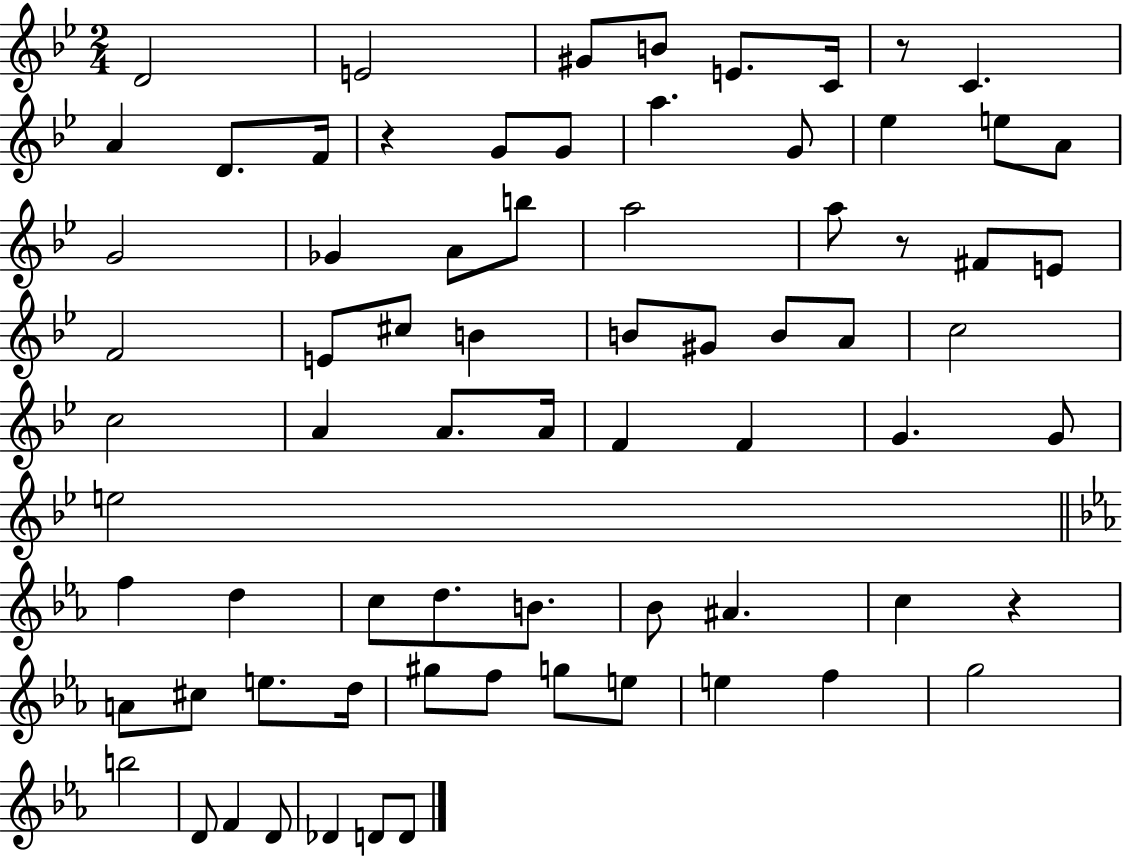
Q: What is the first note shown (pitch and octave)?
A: D4